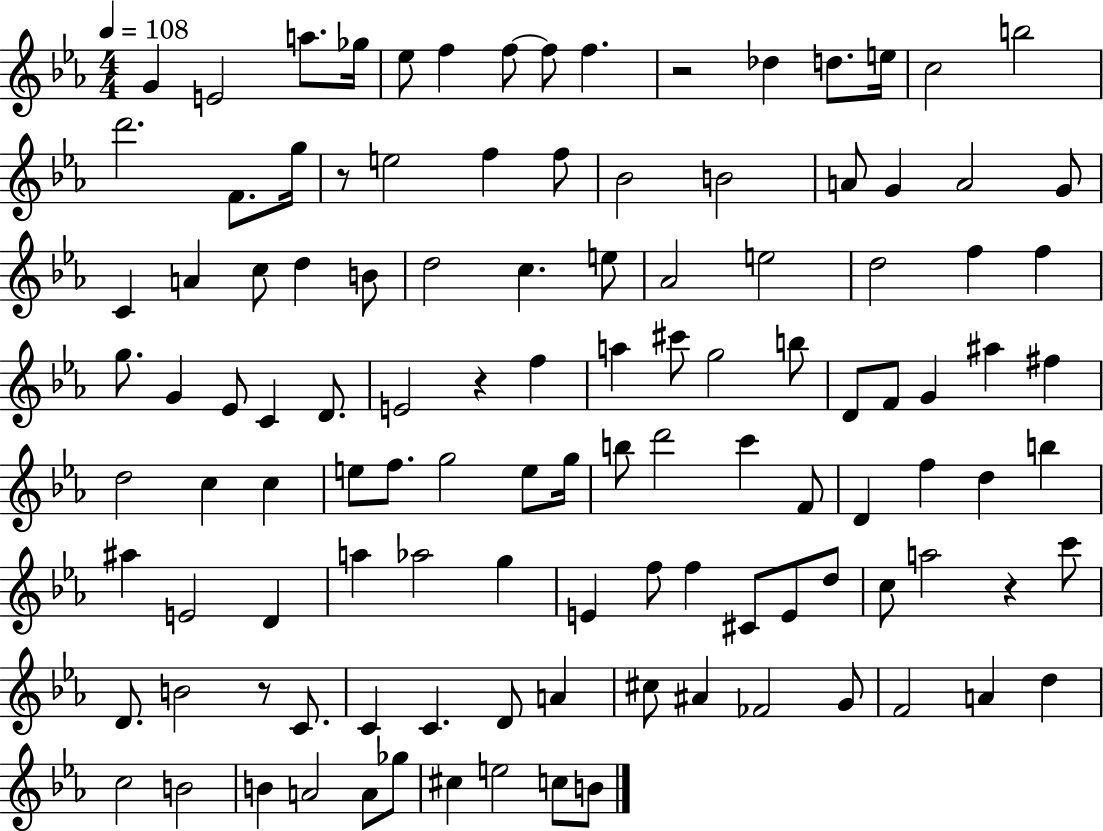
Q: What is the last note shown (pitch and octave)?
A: B4